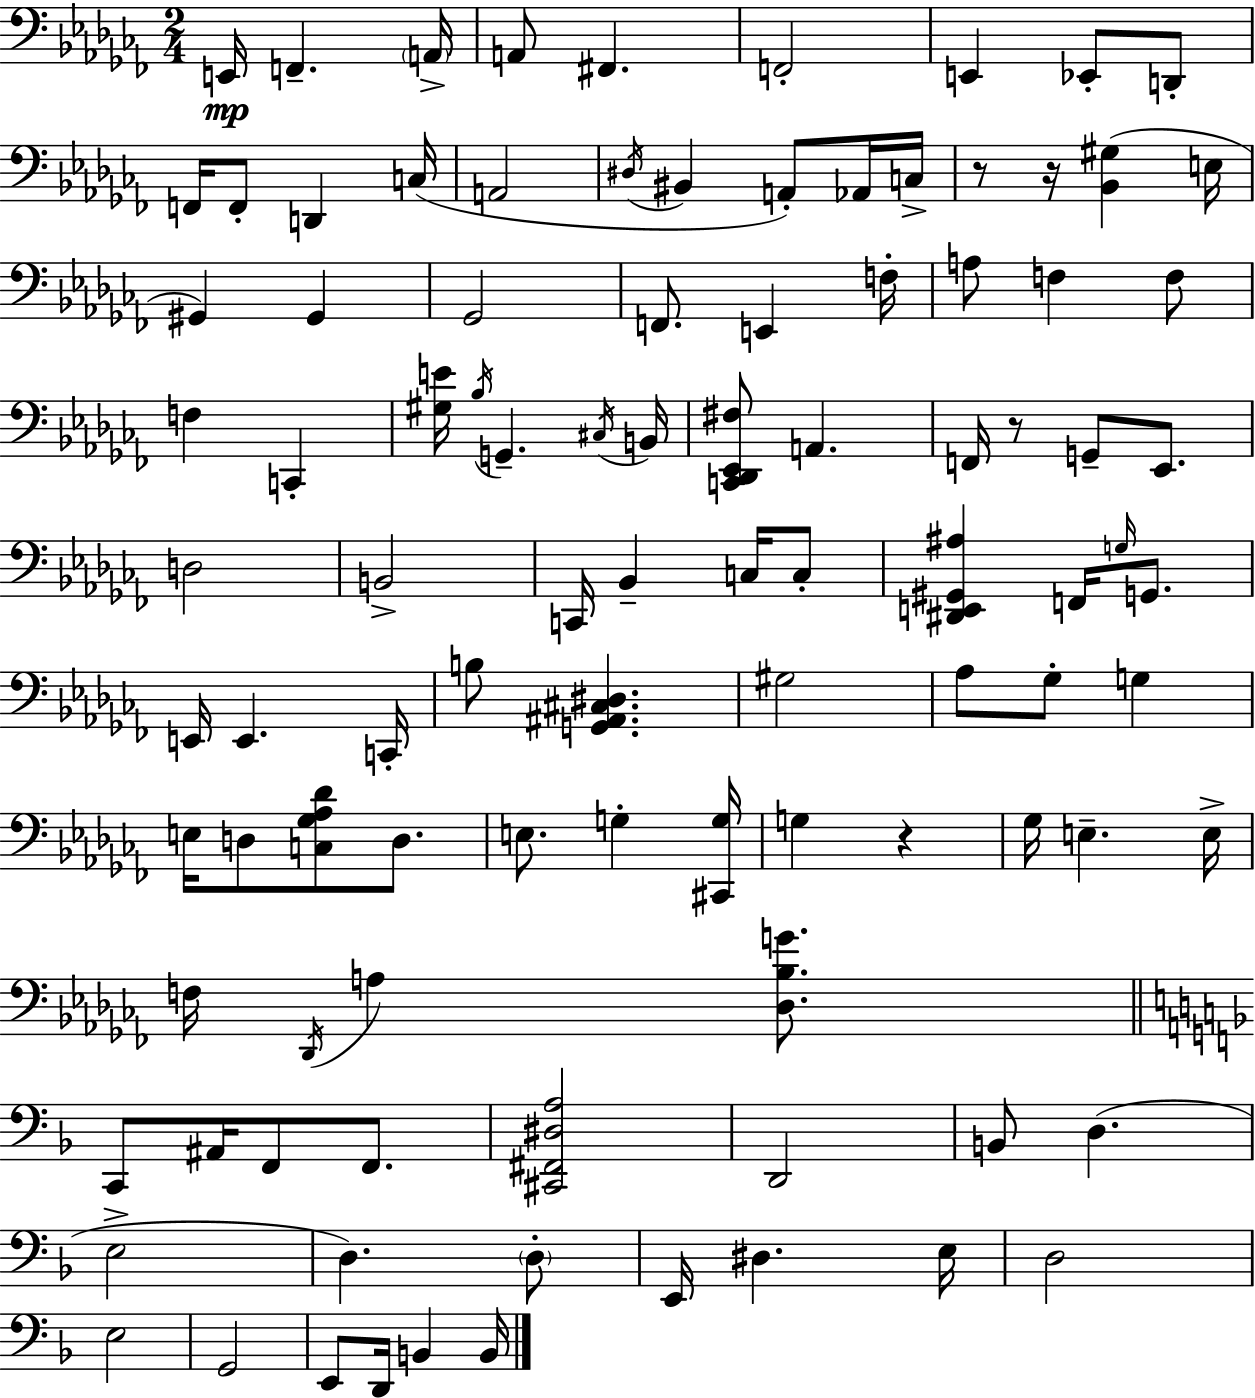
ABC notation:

X:1
T:
M:2/4
L:1/8
K:Abm clef=bass
!mp!=E,,/2 !tenuto!=F,,3 !accent!=A,,/2 | =A,, ^F,,3 | .=F,,4 | =E,,2 ._E,, .=D,, |
=F,,/2 .=F,, =D,,2 (=C,/2 | =A,,4 | {/^D,/2} ^B,,2 .=A,,) _A,,/2 !accent!=C,/2 | z z/2 ([B,,^G,]2 =E,/2 |
^G,,2) ^G,,2 | G,,4 | =F,,3/2 =E,,2 .=F,/2 | =A, =F,2 =F, |
=F,2 .=C,,2 | [^G,=E]/2 {/B,/2} !tenuto!=G,,3 {/^C,/2} =B,,/2 | [=C,,D,,E,,^F,] =A,,3 | =F,,/2 z !tenuto!=G,, E,,3/2 |
=D,4 | !accent!=B,,4 | =C,,/2 !tenuto!B,,2 =C,/2 .=C, | [^D,,=E,,^G,,^A,]2 =F,,/2 {=G,/2} =G,,3/2 |
=E,,/2 =E,,3 .=C,,/2 | =B, [=G,,^A,,^C,^D,]3 | ^G,4 | A, .G, =G,2 |
=E,/2 =D, [=C,G,A,_D] =D,3/2 | =E,3/2 .=G,2 [^C,,=G,]/2 | =G,2 z2 | G,/2 !tenuto!=E,3 !accent!=E,/2 |
=F,/2 {/D,,/2} =A,2 [D,B,=G]3/2 ||
K:F clef=bass
C,, ^A,,/2 F,, F,,3/2 | [^C,,^F,,^D,A,]4 | D,,4 | =B,, (D,3 |
!accent!E,4 | D,3) .D, | E,,/2 ^D,3 E,/2 | D,4 |
E,4 | G,,4 | E,, D,,/2 =B,,2 =B,,/2 |]